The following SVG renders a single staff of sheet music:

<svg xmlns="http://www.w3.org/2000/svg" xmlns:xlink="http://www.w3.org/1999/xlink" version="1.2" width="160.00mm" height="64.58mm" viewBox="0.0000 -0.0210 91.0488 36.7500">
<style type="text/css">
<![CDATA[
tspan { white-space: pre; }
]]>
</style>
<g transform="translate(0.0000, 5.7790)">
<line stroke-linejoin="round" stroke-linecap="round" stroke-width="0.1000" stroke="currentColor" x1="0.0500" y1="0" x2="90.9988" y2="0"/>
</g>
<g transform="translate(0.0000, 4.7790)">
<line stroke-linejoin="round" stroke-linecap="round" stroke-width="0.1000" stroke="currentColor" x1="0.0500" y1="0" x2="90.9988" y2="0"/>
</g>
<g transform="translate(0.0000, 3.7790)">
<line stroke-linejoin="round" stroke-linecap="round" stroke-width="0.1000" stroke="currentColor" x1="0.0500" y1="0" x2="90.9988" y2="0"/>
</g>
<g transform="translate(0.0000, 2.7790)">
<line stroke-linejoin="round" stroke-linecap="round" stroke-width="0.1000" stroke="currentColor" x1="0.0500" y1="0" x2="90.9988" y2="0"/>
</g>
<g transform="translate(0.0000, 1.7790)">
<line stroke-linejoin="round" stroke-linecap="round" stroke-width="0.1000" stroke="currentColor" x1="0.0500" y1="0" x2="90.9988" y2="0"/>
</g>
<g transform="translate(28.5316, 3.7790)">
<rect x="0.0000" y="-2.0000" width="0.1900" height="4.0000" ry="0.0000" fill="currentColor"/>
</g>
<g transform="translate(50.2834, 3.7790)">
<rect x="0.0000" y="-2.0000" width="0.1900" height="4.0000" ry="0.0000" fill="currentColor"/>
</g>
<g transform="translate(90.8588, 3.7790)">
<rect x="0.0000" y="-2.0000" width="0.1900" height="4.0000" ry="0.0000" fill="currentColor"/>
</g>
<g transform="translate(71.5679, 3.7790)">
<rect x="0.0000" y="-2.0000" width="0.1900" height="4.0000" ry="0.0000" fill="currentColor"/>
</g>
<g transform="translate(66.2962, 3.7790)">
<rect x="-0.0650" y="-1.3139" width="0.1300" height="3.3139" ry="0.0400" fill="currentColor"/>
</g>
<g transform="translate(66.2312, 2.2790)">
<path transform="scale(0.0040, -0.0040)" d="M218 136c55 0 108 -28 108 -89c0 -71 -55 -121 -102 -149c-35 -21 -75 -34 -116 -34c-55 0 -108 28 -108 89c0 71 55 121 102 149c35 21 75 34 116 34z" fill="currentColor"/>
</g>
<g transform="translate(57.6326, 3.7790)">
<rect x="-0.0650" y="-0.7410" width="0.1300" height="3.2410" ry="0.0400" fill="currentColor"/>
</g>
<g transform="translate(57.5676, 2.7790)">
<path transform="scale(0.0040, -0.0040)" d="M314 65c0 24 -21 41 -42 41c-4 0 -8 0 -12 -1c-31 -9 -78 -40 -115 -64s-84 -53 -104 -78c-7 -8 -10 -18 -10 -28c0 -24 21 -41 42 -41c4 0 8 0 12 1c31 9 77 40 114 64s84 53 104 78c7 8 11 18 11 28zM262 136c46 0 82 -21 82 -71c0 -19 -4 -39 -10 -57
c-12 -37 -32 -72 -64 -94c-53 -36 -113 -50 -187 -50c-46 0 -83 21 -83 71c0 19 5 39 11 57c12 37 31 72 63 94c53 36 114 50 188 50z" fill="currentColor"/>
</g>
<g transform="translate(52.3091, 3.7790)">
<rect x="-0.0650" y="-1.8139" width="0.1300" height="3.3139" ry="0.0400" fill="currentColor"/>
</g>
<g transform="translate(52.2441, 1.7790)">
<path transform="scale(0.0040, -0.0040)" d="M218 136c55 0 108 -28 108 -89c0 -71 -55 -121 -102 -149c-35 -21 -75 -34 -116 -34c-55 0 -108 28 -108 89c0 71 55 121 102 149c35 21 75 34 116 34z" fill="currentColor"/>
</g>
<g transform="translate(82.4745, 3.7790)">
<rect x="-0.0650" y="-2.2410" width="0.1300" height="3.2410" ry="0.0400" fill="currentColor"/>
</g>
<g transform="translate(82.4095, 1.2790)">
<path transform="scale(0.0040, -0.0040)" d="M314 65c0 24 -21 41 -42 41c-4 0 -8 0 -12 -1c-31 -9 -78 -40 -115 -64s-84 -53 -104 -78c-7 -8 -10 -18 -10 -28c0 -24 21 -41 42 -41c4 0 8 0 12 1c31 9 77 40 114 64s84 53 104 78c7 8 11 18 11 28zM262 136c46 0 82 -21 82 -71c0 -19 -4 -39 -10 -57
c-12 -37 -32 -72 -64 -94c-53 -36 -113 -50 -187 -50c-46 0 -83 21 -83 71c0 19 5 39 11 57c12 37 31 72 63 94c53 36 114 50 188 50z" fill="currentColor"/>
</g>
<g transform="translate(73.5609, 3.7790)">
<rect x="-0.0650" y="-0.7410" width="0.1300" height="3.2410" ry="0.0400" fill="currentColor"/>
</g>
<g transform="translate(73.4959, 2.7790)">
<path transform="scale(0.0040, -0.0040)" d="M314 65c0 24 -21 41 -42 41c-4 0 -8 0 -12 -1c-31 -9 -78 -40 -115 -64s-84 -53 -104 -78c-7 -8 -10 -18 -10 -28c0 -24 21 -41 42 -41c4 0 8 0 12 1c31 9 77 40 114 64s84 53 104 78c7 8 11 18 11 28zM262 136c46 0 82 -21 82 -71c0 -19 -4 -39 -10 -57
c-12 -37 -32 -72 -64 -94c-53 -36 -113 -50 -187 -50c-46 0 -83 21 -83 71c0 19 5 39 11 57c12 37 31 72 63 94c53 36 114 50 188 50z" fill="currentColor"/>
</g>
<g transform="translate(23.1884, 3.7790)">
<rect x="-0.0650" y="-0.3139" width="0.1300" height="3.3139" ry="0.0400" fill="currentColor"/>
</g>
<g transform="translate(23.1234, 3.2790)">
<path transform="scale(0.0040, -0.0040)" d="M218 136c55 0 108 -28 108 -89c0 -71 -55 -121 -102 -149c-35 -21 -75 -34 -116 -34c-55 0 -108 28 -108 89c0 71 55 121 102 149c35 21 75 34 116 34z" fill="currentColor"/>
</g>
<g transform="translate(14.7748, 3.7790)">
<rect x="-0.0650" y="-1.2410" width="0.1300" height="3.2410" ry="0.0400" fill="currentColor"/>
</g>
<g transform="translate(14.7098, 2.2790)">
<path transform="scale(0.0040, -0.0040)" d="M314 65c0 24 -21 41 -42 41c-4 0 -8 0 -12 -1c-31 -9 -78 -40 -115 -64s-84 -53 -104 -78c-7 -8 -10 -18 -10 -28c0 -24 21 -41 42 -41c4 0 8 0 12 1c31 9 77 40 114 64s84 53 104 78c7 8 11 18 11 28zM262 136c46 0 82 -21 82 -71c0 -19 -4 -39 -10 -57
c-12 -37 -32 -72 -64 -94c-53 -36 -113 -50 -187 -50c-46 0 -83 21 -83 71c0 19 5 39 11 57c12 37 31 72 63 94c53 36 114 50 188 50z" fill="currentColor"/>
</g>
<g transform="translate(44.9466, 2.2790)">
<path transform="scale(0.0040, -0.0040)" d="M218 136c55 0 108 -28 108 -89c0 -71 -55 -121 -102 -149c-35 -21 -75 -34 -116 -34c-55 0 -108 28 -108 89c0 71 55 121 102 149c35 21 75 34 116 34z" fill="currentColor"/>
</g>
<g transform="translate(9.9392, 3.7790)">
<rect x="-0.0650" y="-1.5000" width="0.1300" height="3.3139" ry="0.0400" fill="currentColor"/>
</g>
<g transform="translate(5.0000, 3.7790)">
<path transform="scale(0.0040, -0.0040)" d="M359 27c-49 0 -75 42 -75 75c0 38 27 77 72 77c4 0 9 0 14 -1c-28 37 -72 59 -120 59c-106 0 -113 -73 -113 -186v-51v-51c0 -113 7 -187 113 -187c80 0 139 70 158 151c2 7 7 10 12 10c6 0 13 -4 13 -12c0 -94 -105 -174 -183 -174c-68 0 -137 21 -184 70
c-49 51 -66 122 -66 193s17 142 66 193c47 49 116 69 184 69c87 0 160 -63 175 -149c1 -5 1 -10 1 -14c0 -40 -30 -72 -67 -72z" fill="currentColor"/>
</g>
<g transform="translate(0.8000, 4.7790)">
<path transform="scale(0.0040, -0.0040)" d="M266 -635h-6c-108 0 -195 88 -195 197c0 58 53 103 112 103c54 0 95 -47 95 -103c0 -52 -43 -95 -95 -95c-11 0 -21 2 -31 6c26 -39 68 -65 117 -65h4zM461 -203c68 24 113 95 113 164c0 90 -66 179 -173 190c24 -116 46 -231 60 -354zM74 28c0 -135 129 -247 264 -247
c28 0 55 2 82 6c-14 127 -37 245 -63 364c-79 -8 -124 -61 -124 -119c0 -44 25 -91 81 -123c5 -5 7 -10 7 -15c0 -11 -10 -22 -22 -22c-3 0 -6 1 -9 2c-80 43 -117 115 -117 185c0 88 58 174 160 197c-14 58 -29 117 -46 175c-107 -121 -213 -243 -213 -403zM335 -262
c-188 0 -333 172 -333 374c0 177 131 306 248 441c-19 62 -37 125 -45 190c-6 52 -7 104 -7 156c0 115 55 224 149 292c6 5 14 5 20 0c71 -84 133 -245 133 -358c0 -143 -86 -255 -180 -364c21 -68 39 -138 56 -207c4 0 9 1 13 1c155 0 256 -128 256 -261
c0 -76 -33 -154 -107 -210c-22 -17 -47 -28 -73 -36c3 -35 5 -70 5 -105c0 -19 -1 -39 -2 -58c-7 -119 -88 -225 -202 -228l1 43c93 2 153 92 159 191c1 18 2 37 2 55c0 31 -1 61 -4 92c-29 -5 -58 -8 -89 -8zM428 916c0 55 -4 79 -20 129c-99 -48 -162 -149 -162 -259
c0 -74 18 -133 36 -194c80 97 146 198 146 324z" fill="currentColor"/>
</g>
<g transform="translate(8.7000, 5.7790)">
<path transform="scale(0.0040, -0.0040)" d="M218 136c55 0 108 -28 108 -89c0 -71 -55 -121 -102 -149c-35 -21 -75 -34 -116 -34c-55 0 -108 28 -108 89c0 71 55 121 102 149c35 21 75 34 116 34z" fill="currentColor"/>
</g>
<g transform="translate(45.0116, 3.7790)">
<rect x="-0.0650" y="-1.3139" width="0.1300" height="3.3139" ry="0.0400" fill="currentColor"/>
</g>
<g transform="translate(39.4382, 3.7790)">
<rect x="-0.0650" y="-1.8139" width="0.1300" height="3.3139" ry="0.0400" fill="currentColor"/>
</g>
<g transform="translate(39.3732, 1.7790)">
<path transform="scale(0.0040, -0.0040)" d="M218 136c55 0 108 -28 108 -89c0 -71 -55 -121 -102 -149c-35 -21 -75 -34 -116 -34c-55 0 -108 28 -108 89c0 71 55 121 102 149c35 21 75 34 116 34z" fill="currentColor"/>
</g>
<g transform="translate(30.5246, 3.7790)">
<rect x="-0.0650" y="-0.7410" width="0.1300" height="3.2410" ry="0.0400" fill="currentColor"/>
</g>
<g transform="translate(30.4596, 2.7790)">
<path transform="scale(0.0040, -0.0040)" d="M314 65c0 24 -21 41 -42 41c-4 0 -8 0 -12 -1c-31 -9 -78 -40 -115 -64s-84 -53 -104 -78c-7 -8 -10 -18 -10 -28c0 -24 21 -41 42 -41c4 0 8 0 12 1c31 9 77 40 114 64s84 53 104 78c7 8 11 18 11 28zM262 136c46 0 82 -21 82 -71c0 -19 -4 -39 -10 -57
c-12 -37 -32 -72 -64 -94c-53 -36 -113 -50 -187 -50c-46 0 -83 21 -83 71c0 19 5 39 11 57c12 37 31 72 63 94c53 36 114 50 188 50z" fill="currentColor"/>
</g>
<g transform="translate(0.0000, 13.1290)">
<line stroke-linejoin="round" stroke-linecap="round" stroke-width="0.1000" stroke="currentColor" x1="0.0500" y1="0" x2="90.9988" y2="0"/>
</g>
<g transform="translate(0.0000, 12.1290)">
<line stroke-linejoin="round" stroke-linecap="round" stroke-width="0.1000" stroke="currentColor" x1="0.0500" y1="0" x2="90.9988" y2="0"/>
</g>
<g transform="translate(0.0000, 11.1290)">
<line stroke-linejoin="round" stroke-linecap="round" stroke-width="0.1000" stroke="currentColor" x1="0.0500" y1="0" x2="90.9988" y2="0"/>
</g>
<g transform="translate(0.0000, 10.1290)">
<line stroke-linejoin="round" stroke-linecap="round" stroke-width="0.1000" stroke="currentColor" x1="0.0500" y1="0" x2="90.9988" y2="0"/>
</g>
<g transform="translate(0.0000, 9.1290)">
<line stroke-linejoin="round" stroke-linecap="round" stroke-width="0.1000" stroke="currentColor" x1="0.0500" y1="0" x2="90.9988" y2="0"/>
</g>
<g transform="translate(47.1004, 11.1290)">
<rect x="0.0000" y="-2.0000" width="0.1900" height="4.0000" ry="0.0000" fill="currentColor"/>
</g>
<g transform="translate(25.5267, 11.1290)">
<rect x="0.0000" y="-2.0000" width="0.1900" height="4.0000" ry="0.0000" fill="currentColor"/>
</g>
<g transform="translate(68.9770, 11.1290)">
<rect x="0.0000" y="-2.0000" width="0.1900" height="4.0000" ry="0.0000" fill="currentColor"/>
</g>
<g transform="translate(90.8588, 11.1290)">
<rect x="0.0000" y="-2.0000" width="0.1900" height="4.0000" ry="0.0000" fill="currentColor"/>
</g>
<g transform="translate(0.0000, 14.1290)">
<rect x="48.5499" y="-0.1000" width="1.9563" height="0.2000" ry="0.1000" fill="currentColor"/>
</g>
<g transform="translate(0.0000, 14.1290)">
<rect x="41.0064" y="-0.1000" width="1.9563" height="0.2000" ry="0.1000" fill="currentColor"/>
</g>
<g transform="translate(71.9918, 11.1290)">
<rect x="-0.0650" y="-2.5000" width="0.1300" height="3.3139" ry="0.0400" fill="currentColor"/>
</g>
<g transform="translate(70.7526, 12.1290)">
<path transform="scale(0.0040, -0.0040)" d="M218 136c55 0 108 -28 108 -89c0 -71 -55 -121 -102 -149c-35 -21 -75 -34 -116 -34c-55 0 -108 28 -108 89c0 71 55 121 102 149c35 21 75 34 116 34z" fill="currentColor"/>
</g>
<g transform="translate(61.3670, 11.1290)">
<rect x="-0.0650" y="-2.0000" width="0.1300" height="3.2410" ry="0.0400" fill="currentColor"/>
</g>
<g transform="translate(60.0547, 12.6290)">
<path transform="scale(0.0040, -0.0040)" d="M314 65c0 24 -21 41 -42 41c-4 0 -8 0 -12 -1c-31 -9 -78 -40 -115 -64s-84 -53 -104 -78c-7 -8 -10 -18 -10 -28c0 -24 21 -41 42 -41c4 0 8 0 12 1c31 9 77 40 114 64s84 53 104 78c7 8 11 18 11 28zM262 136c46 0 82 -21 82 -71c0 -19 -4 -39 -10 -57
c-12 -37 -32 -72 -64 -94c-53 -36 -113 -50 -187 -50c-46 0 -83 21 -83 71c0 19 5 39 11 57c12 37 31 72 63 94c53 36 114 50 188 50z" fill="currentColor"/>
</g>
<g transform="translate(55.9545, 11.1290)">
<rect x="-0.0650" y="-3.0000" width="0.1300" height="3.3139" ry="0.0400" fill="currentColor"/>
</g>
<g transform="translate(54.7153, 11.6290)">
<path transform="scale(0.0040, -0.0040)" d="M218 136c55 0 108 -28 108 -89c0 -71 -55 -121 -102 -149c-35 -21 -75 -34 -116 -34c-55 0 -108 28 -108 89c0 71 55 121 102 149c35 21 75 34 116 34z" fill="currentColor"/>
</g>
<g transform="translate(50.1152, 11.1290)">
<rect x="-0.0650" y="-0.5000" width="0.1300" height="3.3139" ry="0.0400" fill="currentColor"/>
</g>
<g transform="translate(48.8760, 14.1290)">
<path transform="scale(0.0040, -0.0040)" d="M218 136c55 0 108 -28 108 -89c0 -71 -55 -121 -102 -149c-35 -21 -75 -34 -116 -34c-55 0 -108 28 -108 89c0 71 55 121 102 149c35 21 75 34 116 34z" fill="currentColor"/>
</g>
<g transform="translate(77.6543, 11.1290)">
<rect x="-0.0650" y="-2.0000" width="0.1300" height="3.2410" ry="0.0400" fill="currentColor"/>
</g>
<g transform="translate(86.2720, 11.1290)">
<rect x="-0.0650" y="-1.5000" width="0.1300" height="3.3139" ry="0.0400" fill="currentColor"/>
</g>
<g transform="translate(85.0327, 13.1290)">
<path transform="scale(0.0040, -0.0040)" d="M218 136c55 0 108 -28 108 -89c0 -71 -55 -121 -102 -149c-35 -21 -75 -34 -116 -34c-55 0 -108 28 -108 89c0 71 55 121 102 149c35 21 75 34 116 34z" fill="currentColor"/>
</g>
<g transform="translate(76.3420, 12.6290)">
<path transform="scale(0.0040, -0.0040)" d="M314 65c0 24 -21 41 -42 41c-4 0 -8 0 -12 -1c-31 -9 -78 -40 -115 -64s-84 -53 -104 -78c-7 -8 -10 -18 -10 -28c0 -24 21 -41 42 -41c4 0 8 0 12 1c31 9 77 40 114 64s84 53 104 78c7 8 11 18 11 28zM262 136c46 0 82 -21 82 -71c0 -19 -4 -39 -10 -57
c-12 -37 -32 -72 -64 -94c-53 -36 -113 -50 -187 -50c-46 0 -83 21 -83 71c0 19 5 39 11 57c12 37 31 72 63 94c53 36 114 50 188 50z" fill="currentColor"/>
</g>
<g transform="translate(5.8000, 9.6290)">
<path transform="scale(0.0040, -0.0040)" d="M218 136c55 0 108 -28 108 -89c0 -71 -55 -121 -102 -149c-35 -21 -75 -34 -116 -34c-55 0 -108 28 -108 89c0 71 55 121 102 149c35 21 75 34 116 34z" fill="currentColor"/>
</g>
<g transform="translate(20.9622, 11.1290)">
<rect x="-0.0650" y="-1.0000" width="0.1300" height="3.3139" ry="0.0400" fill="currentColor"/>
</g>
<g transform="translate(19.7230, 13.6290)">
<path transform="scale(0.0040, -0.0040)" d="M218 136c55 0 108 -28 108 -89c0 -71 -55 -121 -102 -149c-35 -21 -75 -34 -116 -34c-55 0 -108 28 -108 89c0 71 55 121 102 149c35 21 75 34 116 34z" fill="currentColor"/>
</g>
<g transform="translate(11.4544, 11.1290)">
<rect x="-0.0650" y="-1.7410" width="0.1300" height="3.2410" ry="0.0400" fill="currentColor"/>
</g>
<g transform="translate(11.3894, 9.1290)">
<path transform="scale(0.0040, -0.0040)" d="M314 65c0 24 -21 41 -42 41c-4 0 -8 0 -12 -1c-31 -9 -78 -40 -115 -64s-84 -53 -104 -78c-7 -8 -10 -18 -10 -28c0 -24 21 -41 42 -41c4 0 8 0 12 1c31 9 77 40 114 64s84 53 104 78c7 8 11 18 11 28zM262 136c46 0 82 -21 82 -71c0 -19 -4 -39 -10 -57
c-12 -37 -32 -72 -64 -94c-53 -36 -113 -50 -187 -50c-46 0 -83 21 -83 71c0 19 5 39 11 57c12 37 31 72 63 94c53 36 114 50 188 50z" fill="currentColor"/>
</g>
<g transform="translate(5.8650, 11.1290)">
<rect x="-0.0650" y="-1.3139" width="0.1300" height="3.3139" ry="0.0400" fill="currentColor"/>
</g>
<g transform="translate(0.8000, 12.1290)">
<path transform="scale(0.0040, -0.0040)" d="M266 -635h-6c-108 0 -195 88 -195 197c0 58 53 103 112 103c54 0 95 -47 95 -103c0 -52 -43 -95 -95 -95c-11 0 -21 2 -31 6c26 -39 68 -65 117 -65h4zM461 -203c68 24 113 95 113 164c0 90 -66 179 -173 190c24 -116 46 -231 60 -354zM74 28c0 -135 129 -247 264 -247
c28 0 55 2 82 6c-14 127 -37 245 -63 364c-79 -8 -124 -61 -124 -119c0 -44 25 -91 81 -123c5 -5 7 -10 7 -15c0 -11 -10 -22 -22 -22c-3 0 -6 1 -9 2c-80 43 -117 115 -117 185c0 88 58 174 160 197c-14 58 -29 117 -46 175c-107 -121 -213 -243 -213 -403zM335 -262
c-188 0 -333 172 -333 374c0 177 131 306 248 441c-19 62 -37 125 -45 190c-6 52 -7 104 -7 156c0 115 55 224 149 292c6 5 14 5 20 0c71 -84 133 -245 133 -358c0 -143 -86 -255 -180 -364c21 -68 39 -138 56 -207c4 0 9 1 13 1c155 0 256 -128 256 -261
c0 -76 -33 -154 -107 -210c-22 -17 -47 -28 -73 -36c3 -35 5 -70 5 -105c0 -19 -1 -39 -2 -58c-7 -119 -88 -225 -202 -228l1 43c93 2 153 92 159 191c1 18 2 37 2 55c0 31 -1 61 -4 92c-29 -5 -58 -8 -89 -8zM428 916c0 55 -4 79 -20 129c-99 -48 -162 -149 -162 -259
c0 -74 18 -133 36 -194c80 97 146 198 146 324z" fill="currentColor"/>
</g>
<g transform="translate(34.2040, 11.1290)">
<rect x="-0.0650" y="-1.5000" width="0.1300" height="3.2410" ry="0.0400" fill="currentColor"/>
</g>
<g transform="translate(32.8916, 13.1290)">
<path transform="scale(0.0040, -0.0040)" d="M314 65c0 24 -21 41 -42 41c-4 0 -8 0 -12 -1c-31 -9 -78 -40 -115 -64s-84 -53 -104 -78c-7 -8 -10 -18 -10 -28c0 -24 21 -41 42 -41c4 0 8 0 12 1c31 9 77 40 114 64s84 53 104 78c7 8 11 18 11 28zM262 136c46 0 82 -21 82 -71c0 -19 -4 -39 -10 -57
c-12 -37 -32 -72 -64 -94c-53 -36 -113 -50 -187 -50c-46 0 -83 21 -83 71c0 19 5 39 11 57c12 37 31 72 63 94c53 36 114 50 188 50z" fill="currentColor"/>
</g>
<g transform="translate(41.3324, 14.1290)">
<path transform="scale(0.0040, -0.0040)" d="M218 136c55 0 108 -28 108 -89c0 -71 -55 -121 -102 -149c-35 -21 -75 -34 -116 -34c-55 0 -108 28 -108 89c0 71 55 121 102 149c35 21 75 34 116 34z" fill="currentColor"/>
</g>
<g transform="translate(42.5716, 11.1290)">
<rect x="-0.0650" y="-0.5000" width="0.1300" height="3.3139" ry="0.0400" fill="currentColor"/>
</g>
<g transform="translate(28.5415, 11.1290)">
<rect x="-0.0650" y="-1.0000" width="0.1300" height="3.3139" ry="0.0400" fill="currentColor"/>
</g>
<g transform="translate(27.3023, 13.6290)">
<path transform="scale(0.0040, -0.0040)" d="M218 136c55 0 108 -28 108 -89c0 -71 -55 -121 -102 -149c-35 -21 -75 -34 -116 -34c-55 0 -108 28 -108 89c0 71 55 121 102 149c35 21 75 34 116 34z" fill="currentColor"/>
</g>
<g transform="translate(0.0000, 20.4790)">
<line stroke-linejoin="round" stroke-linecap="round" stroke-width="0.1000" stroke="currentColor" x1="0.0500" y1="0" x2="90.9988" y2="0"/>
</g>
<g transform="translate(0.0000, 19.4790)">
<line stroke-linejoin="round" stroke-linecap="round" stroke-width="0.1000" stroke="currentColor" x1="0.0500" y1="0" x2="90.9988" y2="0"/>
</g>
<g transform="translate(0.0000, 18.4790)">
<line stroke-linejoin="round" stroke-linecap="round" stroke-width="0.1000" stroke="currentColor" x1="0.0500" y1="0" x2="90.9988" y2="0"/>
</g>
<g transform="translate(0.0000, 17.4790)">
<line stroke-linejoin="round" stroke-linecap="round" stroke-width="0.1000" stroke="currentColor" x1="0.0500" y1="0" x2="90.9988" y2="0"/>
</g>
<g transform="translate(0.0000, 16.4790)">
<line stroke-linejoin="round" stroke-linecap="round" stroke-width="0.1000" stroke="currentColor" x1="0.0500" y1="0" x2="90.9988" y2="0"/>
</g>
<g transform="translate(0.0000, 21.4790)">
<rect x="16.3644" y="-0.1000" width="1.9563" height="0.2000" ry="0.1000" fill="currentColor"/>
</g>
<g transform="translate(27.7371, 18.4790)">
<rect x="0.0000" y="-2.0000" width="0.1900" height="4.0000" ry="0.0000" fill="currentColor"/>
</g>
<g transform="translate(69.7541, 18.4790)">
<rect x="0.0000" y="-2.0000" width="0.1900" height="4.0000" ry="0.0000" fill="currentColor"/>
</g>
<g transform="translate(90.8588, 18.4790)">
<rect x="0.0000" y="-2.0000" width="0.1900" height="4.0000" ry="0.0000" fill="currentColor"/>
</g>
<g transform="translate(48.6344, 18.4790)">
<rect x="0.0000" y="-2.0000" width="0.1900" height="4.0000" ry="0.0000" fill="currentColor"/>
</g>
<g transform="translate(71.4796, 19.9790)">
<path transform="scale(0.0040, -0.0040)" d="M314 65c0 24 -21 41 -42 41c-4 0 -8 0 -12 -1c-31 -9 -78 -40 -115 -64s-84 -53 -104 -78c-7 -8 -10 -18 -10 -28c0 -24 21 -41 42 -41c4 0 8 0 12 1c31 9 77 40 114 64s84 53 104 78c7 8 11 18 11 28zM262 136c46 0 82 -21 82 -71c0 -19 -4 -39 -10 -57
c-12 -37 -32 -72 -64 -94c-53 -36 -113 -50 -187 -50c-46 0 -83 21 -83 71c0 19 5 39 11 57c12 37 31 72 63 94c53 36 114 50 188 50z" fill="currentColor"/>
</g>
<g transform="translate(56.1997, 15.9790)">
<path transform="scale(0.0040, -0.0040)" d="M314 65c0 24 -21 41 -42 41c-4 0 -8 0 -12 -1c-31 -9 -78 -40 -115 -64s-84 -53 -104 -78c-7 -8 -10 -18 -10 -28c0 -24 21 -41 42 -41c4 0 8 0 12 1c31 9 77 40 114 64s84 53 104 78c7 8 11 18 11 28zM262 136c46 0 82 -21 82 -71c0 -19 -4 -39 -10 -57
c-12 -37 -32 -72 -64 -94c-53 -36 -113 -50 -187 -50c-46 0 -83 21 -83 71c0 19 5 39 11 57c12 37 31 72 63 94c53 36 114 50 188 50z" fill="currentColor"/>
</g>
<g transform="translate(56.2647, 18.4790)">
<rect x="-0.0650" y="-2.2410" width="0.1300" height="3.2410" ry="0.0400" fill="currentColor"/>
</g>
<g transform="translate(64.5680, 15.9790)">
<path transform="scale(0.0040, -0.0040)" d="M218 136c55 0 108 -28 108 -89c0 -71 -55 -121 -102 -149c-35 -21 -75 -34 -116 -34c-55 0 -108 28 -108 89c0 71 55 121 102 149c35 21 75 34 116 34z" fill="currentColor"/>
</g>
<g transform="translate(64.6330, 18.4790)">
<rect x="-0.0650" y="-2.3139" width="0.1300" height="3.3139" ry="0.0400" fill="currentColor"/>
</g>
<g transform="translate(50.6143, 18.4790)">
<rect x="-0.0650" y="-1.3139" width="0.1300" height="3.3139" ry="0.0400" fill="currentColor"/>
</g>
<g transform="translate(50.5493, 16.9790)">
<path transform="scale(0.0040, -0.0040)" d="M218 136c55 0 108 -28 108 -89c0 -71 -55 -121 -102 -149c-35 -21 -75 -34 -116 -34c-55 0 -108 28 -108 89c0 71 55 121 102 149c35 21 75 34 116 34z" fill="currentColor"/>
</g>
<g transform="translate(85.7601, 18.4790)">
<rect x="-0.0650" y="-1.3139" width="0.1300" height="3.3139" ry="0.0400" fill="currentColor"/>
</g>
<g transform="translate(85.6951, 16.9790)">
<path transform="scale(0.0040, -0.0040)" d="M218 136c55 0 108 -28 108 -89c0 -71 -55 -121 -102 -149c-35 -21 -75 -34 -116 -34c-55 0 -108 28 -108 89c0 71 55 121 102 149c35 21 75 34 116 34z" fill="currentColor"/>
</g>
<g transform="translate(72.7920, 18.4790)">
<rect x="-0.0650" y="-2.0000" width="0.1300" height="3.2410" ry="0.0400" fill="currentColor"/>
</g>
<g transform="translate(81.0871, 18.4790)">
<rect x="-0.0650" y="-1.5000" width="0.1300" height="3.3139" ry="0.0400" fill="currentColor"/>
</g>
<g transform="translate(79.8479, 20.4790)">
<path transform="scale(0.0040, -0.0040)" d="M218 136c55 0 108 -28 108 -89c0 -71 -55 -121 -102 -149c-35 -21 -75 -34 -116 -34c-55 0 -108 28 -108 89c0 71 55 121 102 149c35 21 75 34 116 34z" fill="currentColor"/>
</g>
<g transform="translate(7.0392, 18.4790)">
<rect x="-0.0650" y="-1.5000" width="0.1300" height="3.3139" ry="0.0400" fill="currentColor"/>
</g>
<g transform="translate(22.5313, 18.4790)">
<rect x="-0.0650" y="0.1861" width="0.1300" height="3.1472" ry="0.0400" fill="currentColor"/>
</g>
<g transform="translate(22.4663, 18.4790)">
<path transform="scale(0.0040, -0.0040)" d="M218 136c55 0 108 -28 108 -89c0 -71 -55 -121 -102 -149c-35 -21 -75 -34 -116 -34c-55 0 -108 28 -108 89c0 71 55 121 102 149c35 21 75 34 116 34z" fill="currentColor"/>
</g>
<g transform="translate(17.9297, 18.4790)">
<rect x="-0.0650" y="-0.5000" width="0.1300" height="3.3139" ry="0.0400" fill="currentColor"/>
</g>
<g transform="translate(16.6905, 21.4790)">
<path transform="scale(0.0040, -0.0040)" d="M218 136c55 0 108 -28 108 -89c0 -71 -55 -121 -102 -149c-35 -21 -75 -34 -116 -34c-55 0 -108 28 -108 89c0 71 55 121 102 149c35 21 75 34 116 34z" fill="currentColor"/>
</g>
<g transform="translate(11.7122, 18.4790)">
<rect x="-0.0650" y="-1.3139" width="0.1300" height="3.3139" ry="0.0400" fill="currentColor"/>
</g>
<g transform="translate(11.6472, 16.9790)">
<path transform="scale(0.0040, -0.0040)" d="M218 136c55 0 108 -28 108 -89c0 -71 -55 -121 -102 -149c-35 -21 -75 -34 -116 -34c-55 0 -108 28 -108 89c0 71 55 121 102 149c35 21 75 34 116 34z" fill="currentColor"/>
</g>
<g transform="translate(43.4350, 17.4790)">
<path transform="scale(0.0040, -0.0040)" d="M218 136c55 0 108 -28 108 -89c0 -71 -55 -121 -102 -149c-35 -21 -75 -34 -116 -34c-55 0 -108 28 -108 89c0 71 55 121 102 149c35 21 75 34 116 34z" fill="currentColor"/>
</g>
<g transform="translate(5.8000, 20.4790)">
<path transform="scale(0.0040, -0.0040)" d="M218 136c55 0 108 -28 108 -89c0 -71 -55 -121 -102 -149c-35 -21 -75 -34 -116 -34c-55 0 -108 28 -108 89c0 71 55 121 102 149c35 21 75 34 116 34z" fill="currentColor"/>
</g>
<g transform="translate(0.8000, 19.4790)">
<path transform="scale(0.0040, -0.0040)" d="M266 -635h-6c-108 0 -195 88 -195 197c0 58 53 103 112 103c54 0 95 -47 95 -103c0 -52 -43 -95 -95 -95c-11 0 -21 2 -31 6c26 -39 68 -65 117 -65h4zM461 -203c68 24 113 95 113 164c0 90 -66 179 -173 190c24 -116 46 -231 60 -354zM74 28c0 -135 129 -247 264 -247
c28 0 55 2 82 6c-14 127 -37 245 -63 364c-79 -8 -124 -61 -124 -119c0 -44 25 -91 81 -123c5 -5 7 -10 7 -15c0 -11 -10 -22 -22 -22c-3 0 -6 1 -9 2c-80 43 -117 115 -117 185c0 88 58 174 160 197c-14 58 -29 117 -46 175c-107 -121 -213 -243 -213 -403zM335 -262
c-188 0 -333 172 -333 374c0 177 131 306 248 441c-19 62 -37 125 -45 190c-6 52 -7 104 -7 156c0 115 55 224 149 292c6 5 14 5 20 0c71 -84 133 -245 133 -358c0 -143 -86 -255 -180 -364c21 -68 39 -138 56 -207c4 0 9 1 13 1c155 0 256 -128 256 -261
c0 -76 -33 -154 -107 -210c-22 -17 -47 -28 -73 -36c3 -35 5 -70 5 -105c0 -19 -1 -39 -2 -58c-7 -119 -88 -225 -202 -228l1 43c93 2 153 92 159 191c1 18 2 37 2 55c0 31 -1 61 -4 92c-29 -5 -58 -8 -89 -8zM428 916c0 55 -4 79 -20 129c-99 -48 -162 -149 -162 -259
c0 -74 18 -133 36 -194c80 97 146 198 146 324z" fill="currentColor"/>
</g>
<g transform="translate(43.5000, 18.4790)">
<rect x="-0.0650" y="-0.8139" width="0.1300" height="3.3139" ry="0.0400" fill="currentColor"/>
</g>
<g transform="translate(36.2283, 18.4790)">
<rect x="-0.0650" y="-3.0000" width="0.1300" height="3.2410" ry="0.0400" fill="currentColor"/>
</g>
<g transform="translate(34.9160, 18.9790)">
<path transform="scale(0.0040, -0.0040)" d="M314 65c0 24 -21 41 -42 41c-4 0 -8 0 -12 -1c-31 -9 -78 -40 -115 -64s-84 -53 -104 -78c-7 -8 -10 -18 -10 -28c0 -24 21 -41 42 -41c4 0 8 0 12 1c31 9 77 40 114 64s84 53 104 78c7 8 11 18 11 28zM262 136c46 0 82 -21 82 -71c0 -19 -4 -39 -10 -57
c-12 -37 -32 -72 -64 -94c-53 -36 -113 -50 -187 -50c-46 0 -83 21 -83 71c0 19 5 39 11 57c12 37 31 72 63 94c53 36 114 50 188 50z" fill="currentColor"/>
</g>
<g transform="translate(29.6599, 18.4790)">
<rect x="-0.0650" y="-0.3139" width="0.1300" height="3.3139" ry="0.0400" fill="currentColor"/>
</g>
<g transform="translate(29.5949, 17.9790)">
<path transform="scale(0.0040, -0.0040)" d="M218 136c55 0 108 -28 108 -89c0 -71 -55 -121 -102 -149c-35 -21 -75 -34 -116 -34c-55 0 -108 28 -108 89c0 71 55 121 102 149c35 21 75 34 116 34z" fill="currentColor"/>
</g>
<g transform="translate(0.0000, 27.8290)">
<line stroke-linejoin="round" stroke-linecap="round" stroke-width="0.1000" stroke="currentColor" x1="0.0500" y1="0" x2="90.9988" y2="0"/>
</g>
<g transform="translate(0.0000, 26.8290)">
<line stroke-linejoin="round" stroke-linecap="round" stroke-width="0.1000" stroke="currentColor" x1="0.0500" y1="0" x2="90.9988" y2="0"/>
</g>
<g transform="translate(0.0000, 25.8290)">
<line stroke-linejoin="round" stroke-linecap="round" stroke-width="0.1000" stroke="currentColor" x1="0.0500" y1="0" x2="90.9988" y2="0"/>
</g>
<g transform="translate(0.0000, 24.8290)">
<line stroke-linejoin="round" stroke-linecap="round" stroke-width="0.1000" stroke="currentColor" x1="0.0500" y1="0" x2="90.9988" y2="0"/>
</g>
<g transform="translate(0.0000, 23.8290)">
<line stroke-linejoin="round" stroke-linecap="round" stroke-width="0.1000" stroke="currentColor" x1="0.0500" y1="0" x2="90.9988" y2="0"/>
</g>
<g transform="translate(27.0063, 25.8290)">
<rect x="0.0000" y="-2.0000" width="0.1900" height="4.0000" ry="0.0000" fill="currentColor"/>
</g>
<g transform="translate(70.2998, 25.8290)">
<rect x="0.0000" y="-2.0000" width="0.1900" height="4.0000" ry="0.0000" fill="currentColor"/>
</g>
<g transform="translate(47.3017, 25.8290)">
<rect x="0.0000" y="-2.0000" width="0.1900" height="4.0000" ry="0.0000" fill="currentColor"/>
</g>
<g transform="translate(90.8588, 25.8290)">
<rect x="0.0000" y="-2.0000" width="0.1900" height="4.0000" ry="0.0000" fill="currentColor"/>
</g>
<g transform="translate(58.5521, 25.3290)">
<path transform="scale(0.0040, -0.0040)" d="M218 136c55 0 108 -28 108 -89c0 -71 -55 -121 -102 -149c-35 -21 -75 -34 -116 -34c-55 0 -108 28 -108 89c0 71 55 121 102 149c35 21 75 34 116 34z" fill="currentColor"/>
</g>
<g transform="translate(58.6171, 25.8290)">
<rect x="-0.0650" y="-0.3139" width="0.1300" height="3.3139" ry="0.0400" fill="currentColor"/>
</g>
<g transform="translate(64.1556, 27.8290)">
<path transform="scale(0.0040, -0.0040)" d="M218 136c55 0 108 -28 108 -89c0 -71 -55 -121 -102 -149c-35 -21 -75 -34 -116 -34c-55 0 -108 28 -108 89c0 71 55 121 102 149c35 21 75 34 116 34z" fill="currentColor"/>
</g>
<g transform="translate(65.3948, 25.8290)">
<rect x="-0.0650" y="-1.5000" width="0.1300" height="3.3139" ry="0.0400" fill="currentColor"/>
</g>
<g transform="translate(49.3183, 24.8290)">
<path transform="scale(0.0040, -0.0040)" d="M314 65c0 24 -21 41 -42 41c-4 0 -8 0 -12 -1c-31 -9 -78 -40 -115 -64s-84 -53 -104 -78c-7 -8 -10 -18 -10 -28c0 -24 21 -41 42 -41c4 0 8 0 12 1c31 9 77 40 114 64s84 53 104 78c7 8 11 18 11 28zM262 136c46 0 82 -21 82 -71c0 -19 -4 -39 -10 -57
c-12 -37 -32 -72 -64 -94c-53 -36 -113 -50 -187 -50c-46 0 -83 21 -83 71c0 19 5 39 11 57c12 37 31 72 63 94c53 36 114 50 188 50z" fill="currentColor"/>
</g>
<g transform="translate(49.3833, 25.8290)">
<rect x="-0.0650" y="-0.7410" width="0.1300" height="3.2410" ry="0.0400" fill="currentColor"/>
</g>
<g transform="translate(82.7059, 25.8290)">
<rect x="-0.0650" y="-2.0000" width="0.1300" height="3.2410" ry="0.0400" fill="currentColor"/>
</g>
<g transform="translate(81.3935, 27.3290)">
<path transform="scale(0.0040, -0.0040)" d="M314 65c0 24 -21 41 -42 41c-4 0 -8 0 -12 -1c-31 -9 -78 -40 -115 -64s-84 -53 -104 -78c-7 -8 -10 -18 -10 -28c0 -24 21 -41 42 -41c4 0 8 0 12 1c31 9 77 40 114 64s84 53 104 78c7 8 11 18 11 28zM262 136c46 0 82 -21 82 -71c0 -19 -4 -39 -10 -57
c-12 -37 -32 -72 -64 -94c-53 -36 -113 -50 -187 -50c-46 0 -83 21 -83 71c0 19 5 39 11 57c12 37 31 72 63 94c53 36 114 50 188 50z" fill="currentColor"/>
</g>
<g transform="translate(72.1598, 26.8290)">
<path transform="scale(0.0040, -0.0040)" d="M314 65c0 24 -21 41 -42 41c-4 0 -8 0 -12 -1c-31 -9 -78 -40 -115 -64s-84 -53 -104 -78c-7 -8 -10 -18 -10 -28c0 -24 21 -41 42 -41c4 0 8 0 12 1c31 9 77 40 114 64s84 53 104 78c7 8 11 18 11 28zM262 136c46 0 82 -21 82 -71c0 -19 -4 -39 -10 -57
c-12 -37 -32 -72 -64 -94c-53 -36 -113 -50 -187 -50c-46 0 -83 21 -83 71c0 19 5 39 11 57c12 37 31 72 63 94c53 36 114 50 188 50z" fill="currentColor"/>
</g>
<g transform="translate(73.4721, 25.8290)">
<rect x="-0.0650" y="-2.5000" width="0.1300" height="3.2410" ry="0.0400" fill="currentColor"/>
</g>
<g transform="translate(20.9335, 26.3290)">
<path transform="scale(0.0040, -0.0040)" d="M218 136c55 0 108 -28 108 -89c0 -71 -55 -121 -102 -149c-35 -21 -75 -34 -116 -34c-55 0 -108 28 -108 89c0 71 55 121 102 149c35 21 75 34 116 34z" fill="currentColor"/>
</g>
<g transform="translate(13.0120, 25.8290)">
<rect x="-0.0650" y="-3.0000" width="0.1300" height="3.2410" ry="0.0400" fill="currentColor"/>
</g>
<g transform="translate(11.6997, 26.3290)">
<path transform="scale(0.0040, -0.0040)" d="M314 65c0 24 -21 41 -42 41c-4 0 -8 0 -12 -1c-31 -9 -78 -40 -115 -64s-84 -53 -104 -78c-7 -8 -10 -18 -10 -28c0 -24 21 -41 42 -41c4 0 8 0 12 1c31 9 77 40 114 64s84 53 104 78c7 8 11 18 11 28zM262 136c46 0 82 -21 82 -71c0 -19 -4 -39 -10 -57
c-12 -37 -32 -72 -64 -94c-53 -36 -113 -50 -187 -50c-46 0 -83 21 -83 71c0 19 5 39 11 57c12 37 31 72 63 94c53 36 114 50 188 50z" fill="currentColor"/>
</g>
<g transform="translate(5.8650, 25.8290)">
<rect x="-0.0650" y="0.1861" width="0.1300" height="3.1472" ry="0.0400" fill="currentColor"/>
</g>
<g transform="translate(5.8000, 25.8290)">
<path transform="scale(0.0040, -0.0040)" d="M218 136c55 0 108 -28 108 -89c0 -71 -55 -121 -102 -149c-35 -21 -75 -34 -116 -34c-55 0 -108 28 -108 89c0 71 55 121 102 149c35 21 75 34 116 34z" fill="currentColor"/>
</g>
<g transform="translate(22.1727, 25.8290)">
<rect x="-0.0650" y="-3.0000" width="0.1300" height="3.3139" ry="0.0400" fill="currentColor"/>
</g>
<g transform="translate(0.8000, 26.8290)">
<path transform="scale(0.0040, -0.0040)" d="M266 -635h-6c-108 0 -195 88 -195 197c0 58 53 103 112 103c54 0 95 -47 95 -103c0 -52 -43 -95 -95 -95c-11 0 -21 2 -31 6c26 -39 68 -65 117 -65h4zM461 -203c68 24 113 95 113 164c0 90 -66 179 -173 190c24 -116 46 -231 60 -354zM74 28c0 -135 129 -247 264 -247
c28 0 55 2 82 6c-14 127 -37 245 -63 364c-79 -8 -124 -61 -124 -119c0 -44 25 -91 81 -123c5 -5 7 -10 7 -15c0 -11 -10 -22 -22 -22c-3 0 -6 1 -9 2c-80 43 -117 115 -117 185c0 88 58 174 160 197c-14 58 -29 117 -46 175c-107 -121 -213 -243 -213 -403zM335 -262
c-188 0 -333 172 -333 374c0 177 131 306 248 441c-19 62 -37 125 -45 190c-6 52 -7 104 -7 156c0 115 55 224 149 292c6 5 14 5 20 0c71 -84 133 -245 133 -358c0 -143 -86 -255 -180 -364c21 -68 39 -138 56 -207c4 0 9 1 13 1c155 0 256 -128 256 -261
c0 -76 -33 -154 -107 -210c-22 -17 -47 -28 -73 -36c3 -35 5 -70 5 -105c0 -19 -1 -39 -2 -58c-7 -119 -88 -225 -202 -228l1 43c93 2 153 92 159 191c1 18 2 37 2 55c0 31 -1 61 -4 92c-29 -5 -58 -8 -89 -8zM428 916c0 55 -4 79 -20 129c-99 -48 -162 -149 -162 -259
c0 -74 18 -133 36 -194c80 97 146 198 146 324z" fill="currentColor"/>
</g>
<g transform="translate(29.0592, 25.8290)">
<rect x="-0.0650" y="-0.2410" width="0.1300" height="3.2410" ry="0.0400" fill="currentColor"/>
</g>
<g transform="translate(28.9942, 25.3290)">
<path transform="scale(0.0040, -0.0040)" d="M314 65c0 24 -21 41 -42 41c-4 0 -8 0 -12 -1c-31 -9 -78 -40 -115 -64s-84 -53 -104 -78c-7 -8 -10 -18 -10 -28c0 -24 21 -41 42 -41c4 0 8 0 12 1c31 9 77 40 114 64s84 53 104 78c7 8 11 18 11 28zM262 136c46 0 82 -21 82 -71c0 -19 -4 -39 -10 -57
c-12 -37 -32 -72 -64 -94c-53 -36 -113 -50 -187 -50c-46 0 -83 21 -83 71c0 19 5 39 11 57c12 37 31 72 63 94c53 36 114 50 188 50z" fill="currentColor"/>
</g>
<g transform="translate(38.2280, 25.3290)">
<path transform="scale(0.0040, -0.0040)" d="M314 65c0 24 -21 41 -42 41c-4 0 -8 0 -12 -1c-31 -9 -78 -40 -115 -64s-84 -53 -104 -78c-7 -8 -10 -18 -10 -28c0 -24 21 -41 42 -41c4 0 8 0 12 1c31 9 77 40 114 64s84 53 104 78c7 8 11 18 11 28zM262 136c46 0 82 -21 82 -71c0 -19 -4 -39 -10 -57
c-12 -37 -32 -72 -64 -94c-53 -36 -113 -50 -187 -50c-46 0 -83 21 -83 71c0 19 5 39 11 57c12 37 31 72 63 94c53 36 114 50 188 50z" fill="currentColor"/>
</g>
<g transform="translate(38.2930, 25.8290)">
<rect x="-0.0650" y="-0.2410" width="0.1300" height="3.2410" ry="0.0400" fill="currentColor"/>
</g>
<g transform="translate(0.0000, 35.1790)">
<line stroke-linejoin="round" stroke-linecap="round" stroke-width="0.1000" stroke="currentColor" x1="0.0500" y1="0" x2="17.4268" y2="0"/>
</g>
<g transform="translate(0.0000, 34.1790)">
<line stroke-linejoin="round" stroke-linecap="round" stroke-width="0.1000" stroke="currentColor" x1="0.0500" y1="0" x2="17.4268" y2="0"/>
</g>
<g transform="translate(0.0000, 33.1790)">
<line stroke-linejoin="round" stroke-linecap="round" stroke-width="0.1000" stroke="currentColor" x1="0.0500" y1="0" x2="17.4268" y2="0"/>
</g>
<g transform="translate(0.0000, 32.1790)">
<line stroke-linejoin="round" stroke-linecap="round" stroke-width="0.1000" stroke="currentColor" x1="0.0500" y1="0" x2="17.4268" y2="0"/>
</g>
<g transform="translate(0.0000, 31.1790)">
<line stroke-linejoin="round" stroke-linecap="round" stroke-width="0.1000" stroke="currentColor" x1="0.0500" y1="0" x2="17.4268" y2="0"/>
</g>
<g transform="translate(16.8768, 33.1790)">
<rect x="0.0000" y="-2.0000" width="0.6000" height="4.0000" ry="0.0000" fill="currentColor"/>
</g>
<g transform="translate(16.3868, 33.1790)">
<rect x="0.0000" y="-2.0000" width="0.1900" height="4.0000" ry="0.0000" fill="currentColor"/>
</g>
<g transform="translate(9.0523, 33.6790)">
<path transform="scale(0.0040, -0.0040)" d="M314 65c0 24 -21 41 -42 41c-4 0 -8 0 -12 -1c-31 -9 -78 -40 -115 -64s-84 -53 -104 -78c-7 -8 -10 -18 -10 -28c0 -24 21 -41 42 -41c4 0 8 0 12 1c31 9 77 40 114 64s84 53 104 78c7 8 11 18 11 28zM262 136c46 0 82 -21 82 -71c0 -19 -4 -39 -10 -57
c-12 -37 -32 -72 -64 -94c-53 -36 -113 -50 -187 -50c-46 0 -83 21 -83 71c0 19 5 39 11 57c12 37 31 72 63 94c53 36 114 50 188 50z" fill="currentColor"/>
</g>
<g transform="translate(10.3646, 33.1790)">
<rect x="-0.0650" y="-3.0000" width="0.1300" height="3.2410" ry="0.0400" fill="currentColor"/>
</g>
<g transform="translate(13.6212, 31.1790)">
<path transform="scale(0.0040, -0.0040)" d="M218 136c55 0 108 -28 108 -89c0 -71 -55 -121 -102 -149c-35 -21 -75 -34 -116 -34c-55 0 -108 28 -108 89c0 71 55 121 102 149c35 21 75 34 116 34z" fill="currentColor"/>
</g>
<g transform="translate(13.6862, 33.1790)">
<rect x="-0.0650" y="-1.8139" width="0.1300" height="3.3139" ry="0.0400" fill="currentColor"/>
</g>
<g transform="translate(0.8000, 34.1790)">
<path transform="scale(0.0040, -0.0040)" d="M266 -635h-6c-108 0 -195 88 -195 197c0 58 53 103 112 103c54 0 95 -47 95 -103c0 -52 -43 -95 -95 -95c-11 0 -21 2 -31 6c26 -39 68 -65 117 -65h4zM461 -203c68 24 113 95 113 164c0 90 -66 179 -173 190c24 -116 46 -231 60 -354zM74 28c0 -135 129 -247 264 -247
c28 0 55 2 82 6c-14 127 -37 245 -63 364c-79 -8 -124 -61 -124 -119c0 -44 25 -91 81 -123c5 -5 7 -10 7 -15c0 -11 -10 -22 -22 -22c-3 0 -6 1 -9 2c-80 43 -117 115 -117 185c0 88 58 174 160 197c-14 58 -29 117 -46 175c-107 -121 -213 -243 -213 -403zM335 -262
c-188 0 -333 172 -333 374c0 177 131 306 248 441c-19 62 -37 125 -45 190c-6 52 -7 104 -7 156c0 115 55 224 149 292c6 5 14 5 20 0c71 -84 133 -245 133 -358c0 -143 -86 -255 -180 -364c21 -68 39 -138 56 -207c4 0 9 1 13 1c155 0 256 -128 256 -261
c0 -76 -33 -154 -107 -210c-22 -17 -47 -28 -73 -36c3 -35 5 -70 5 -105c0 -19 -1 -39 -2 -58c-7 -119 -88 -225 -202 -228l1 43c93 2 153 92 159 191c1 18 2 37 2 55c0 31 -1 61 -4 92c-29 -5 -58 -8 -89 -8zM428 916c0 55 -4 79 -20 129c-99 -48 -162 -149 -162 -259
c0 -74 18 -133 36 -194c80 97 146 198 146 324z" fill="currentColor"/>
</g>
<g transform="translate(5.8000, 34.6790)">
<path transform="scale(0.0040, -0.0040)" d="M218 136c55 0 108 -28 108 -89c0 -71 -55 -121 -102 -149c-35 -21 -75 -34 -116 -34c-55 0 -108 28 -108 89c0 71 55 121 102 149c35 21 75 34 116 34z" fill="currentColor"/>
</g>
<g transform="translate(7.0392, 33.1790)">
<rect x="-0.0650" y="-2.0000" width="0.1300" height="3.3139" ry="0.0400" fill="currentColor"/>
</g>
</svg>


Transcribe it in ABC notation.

X:1
T:
M:C
L:1/8
K:C
E2 e4 c2 | d4 f2 e2 | f2 d4 e2 | d4 g4 |
e2 f4 D2 | D2 E4 C2 | C2 A2 F4 | G2 F4 E2 |
E2 e2 C2 B2 | c2 A4 d2 | e2 g4 g2 | F4 E2 e2 |
B2 A4 A2 | c4 c4 | d4 c2 E2 | G4 F4 |
F2 A4 f2 |]